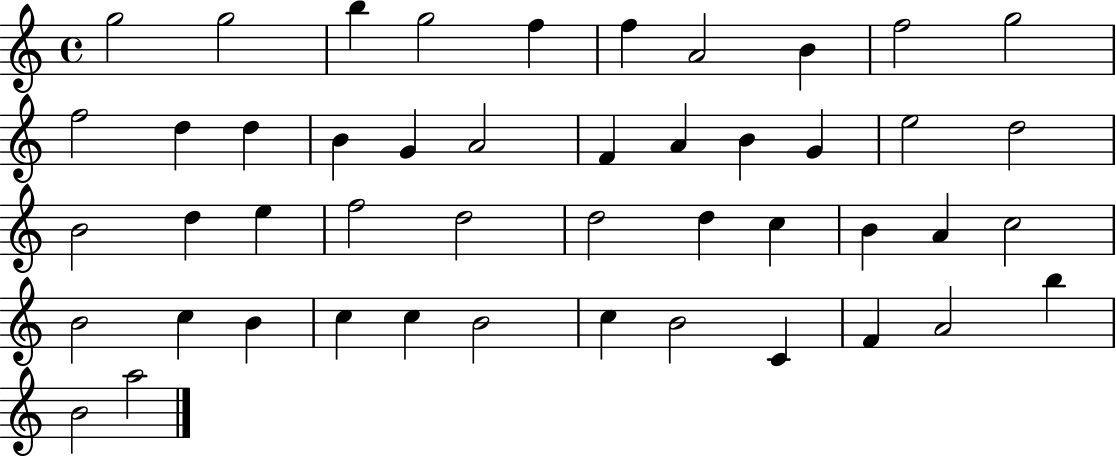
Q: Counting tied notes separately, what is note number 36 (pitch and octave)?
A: B4